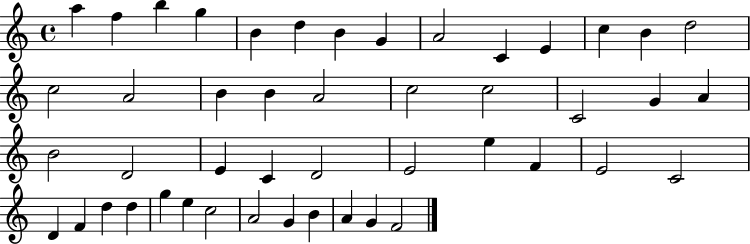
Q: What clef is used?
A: treble